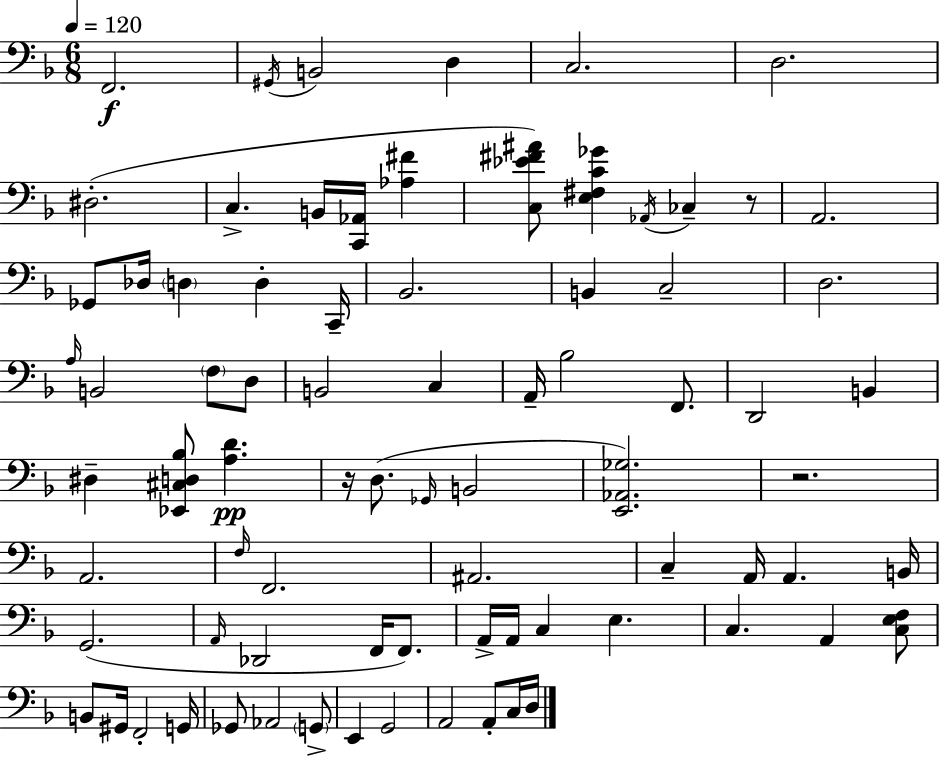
F2/h. {G#2/s} B2/h D3/q C3/h. D3/h. D#3/h. C3/q. B2/s [C2,Ab2]/s [Ab3,F#4]/q [C3,Eb4,F#4,A#4]/e [E3,F#3,C4,Gb4]/q {Ab2/s} Cb3/q R/e A2/h. Gb2/e Db3/s D3/q D3/q C2/s Bb2/h. B2/q C3/h D3/h. {A3/s} B2/h F3/e D3/e B2/h C3/q A2/s Bb3/h F2/e. D2/h B2/q D#3/q [Eb2,C#3,D3,Bb3]/e [A3,D4]/q. R/s D3/e. {Gb2/s} B2/h [E2,Ab2,Gb3]/h. R/h. A2/h. {F3/s} F2/h. A#2/h. C3/q A2/s A2/q. B2/s G2/h. {A2/s} Db2/h F2/s F2/e. A2/s A2/s C3/q E3/q. C3/q. A2/q [C3,E3,F3]/e B2/e G#2/s F2/h G2/s Gb2/e Ab2/h G2/e E2/q G2/h A2/h A2/e C3/s D3/s